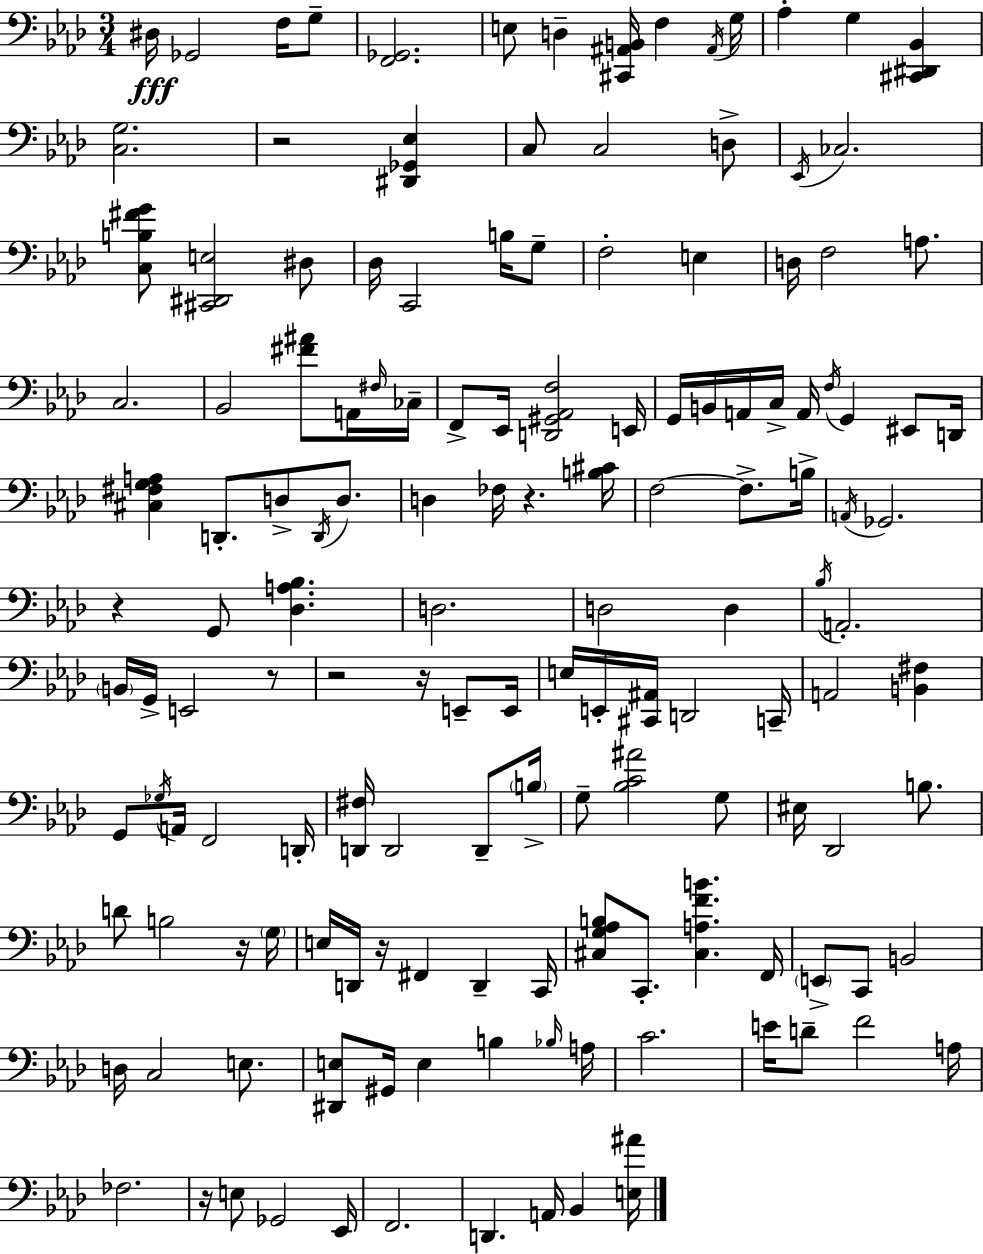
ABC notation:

X:1
T:
M:3/4
L:1/8
K:Fm clef=bass
!fff!^D,/2 _G,,4 F,/2 !tenuto!=G, | [F,,_G,,]6 | =E, !tenuto!=D,2 [^C,,^A,,=B,,]/2 F,2 {/^A,,/2} G,/2 | .A,2 G,2 [^C,,^D,,B,,]2 |
[C,G,]6 | z4 [^D,,_G,,E,]2 | C, C,4 !accent!=D, | {/E,,/2} _C,6 |
[C,=B,^FG] [^C,,^D,,=E,]4 ^D, | D,/2 C,,4 =B,/2 !tenuto!G, | .F,4 =E,2 | =D,/2 F,4 =A,3/2 |
C,6 | B,,4 [^F^A] =A,,/2 {^F,/2} !tenuto!_C,/2 | !accent!F,, E,,/2 [=D,,^G,,A,,F,]4 =E,,/2 | G,,/2 =B,,/2 =A,,/2 !accent!C,/2 =A,,/2 {/F,/2} G,,2 ^E,, =D,,/2 |
[^C,^F,G,=A,]2 .=D,,3/2 !accent!=D, {/=D,,/2} =D,3/2 | =D,2 _F,/2 z3 [=B,^C]/2 | F,4- !accent!F,3/2 !accent!=B,/2 | {/=A,,/2} _G,,6 |
z2 G,, [D,=A,B,]3 | =D,6 | =D,4 =D,2 | {/B,/2} .=A,,6 |
=B,,/2 !accent!G,,/2 =E,,4 z | z4 z/2 !tenuto!=E,, =E,,/2 | =E,/2 .=E,,/2 [^C,,^A,,]/2 =D,,4 !tenuto!=C,,/2 | =A,,4 [=B,,^F,]2 |
G,, {/_G,/2} =A,,/2 F,,4 .=D,,/2 | [=D,,^F,]/2 =D,,4 !tenuto!=D,, !accent!=B,/2 | !tenuto!G, [B,C^A]4 G, | ^E,/2 D,,4 =B,3/2 |
=D =B,4 z/2 G,/2 | =E,/2 =D,,/2 z/2 ^F,,2 !tenuto!=D,,2 C,,/2 | [^C,G,A,=B,] .=C,,3/2 [^C,=A,F=B]3 F,,/2 | !accent!=E,, C,, =B,,4 |
=D,/2 C,4 =E,3/2 | [^D,,=E,] ^G,,/2 =E,2 =B,2 {_B,/2} =A,/2 | C6 | =E/2 !tenuto!=D F4 =A,/2 |
_F,6 | z/2 =E, _G,,4 _E,,/2 | F,,6 | =D,,3 =A,,/2 B,,2 [=E,^A]/2 |]